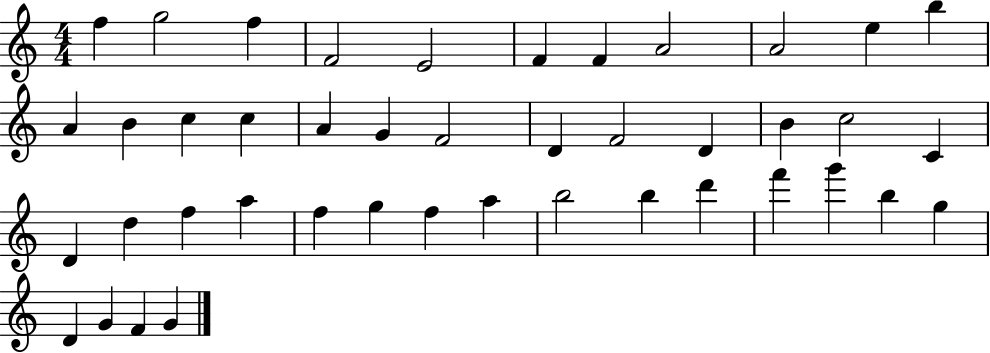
F5/q G5/h F5/q F4/h E4/h F4/q F4/q A4/h A4/h E5/q B5/q A4/q B4/q C5/q C5/q A4/q G4/q F4/h D4/q F4/h D4/q B4/q C5/h C4/q D4/q D5/q F5/q A5/q F5/q G5/q F5/q A5/q B5/h B5/q D6/q F6/q G6/q B5/q G5/q D4/q G4/q F4/q G4/q